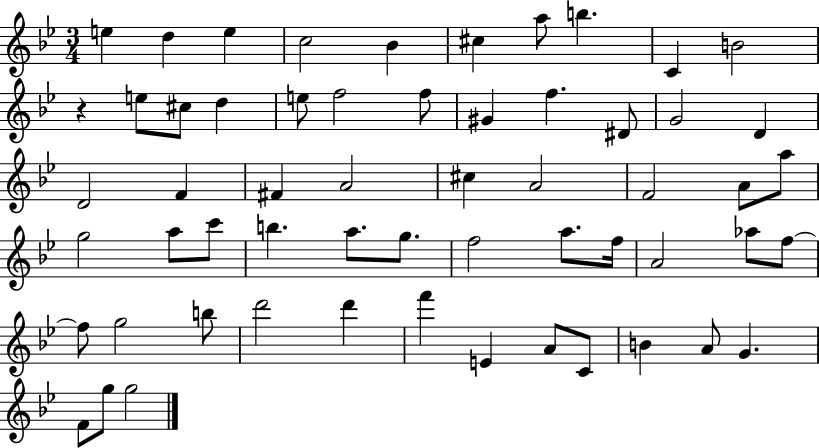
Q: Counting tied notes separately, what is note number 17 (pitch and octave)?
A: G#4